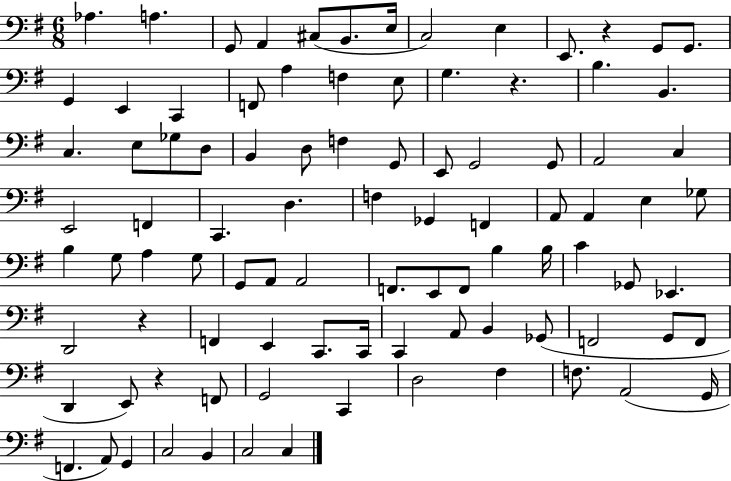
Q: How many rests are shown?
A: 4